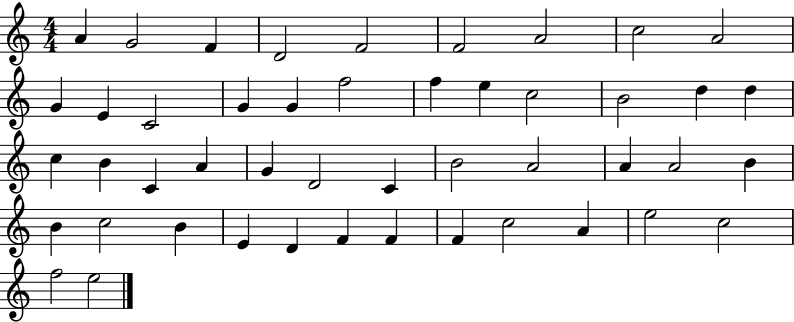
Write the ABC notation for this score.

X:1
T:
M:4/4
L:1/8
K:C
A2 G4 F2 | D4 F4 | F4 A4 | c4 A4 |
G2 E2 C4 | G2 G2 f4 | f2 e2 c4 | B4 d2 d2 |
c2 B2 C2 A2 | G2 D4 C2 | B4 A4 | A2 A4 B2 |
B2 c4 B2 | E2 D2 F2 F2 | F2 c4 A2 | e4 c4 |
f4 e4 |]